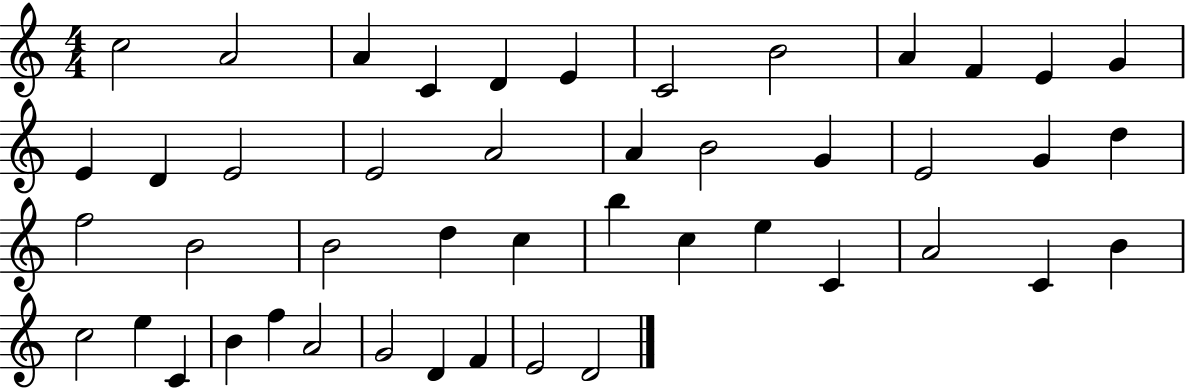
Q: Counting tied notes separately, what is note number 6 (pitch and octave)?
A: E4